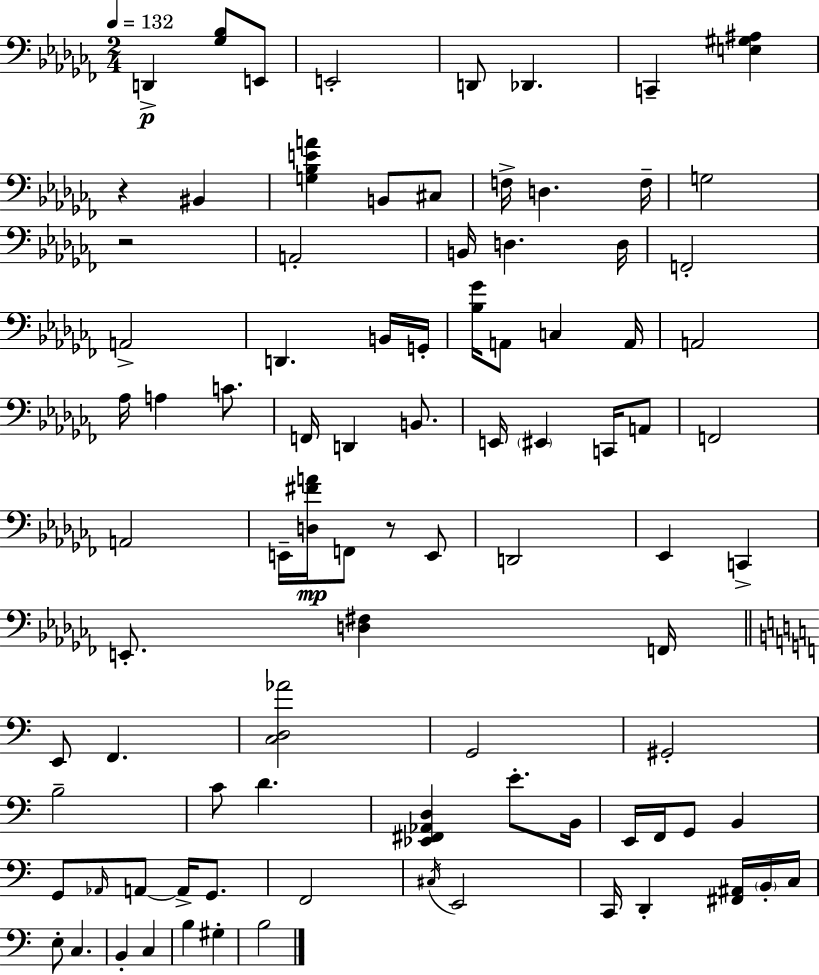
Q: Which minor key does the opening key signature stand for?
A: Ab minor